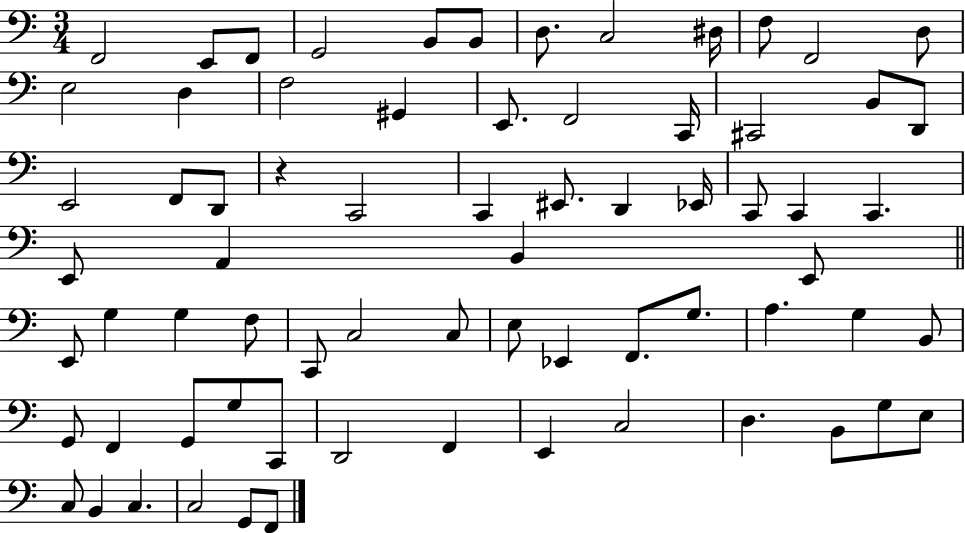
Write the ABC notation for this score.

X:1
T:
M:3/4
L:1/8
K:C clef=bass
F,,4 E,, F,, | G,,4 B,, B,, | D,3/2 C,4 ^D,/2 | F, F,,4 D, |
E,4 D,2 | F,4 ^G,,2 | E,,3/2 F,,4 C,,/2 | ^C,,4 B,, D,, |
E,,4 F,, D,, | z2 C,,4 | C,,2 ^E,,3/2 D,,2 _E,,/2 | C,, C,,2 C,,3 |
E,, A,,2 B,,2 E,, ||
K:C clef=bass
E,, G,2 G,2 F, | C,, C,4 C, | E, _E,,2 F,,3/2 G,3/2 | A,3 G,2 B,, |
G,, F,,2 G,, G, C,, | D,,4 F,,2 | E,,2 C,4 | D,3 B,, G, E, |
C, B,,2 C,3 | C,4 G,, F,, |]